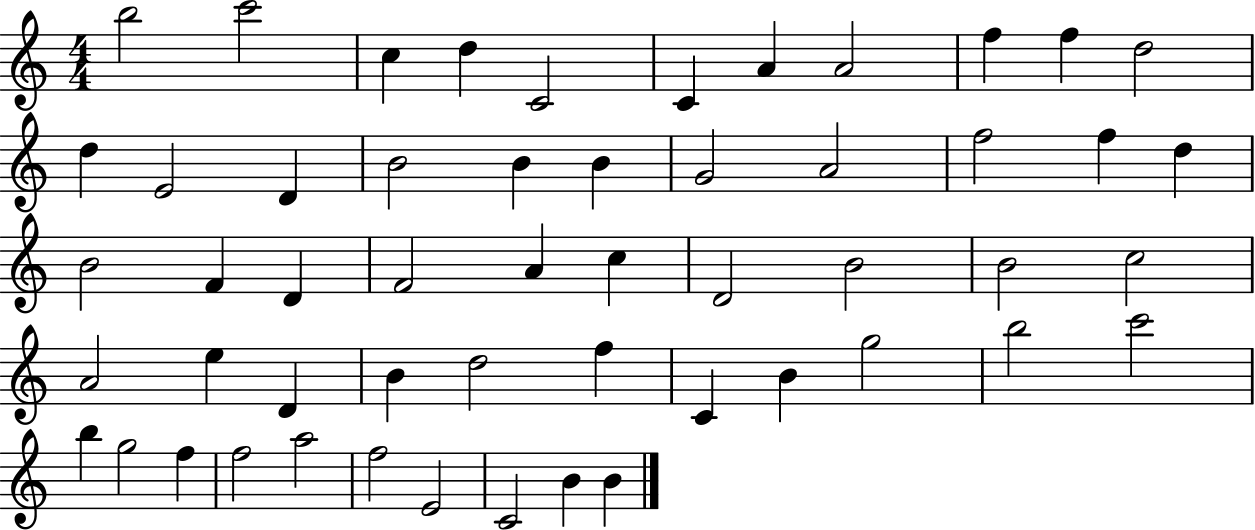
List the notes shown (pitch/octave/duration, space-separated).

B5/h C6/h C5/q D5/q C4/h C4/q A4/q A4/h F5/q F5/q D5/h D5/q E4/h D4/q B4/h B4/q B4/q G4/h A4/h F5/h F5/q D5/q B4/h F4/q D4/q F4/h A4/q C5/q D4/h B4/h B4/h C5/h A4/h E5/q D4/q B4/q D5/h F5/q C4/q B4/q G5/h B5/h C6/h B5/q G5/h F5/q F5/h A5/h F5/h E4/h C4/h B4/q B4/q